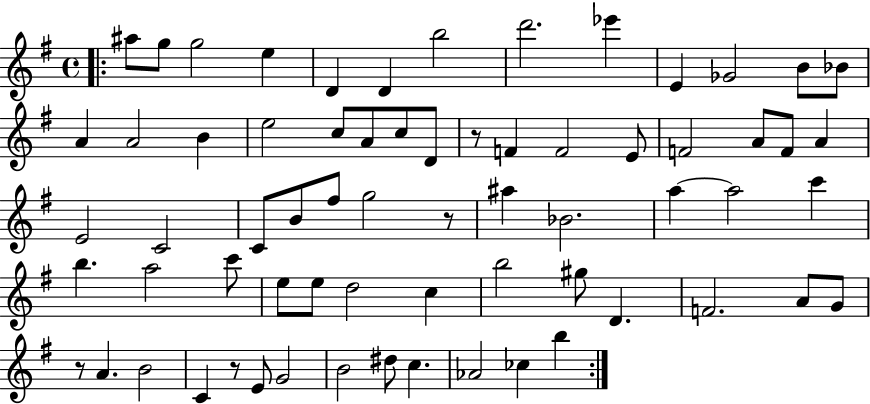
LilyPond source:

{
  \clef treble
  \time 4/4
  \defaultTimeSignature
  \key g \major
  \repeat volta 2 { \bar ".|:" ais''8 g''8 g''2 e''4 | d'4 d'4 b''2 | d'''2. ees'''4 | e'4 ges'2 b'8 bes'8 | \break a'4 a'2 b'4 | e''2 c''8 a'8 c''8 d'8 | r8 f'4 f'2 e'8 | f'2 a'8 f'8 a'4 | \break e'2 c'2 | c'8 b'8 fis''8 g''2 r8 | ais''4 bes'2. | a''4~ a''2 c'''4 | \break b''4. a''2 c'''8 | e''8 e''8 d''2 c''4 | b''2 gis''8 d'4. | f'2. a'8 g'8 | \break r8 a'4. b'2 | c'4 r8 e'8 g'2 | b'2 dis''8 c''4. | aes'2 ces''4 b''4 | \break }
}